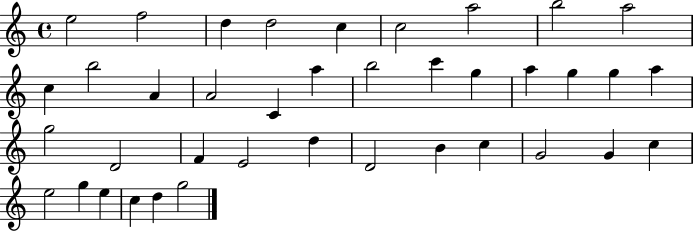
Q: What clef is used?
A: treble